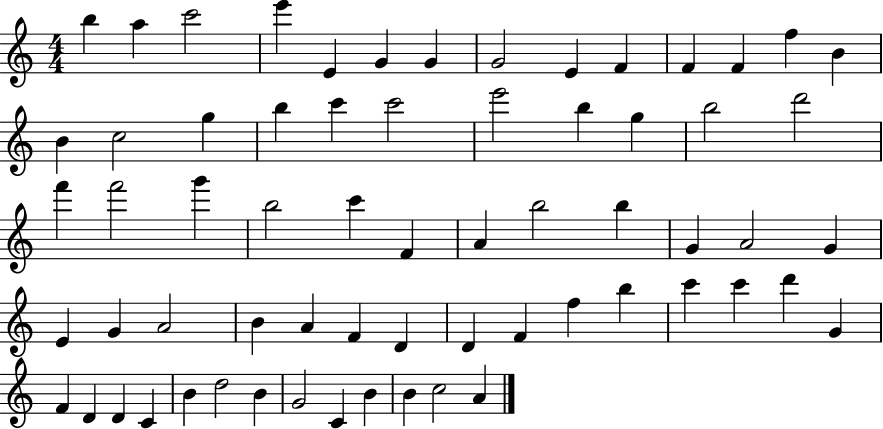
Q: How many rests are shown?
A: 0